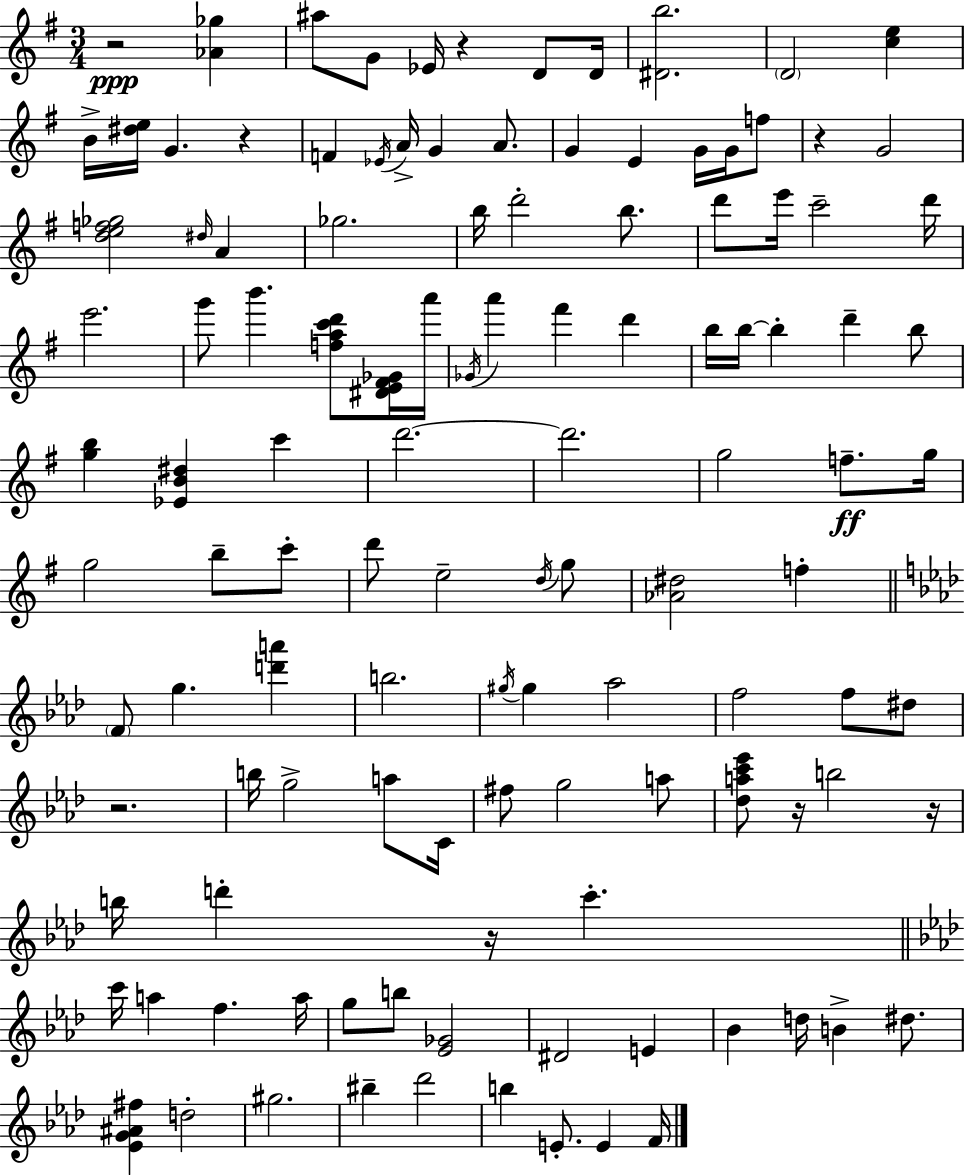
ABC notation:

X:1
T:
M:3/4
L:1/8
K:Em
!ppp!z4 [_A_g]2 | ^a G _E/2 z2 D D/2 | [^Db]6 | D4 [ce]2 |
!accent!B/2 [^de]/2 G3 z2 | =F2 {/_E/2} !accent!A/2 G2 A3/2 | G2 E2 G/2 G/2 =f | z2 G4 |
[de=f_g]4 {^d/2} A2 | _g6 | b/2 .d'4 b3/2 | d' e'/2 !tenuto!c'4 d'/2 |
e'6 | g' b'3 [=fac'd'] [^DE^F_G]/2 a'/2 | {/_G/2} a'2 f'2 d'2 | b/2 b/2- .b2 !tenuto!d'2 b |
[gb]2 [_EB^d]2 c'2 | d'6- | d'6 | g4 !ff!!tenuto!=f3/2 g/2 |
g4 !tenuto!b .c' | d' !tenuto!e4 {/d/2} g | [_A^d]4 .=f2 ||
K:Fm
F g3 [=d'=a']2 | =b6 | {/^g/2} ^g2 a4 | f4 f ^d |
z6 | =b/2 !accent!g4 =a C/2 | ^f g4 =a | [d=ac'e'] z/2 =b4 z/2 |
=b/2 .=d'2 z/2 .c'3 ||
K:Ab
c'/2 =a2 f3 =a/2 | g =b [E_G]4 | ^D4 =E2 | B2 =d/2 !accent!=B2 ^d3/2 |
[EG^A^f]2 .=d4 | ^g6 | !tenuto!^b2 d'4 | =b2 .=E3/2 =E2 F/2 |]